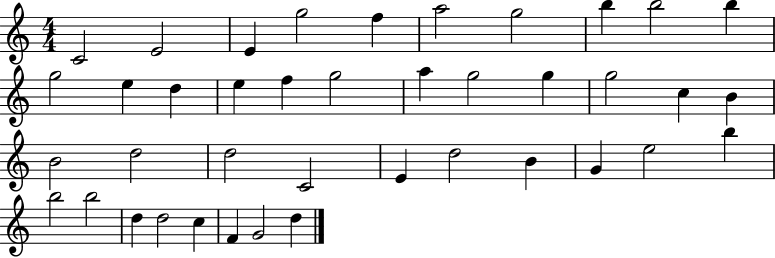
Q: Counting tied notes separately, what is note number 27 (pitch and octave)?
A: E4